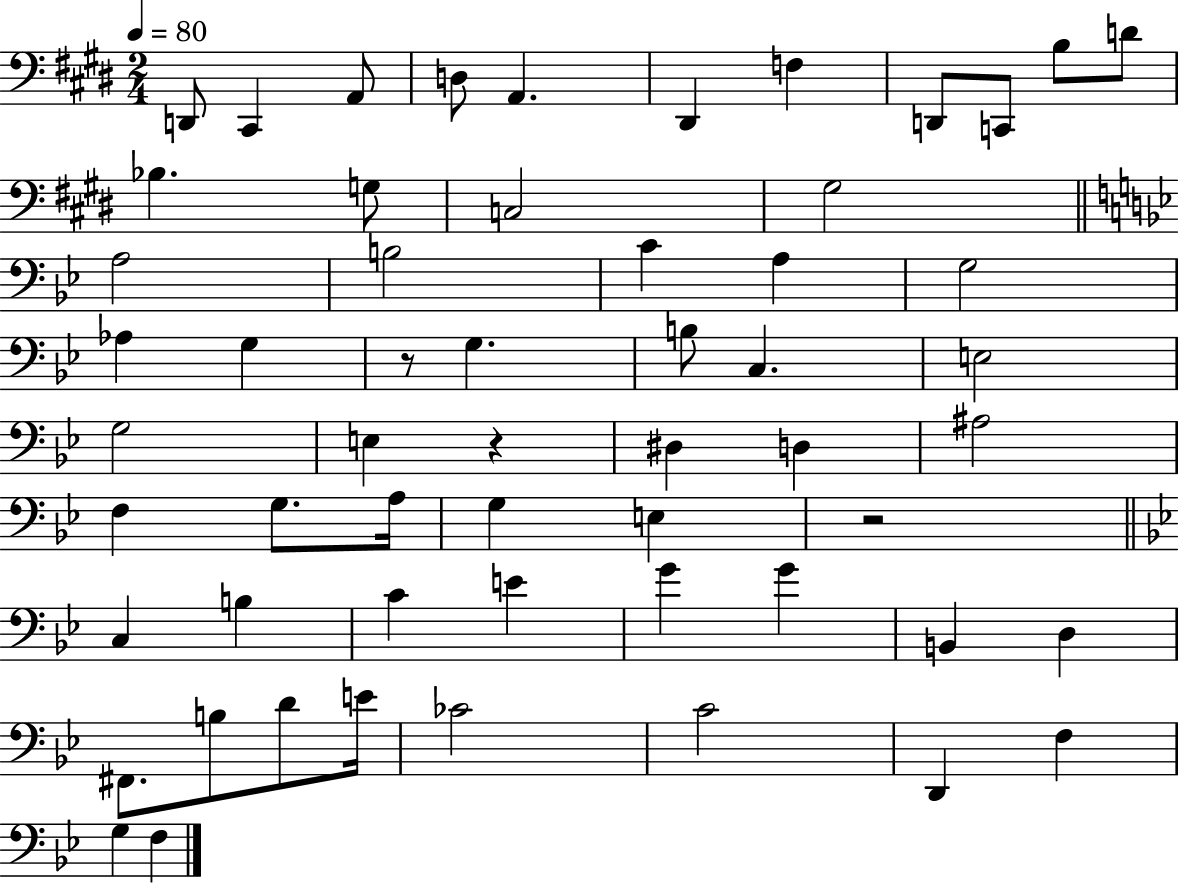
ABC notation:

X:1
T:
M:2/4
L:1/8
Q:1/4=80
K:E clef=bass
=D,, C,,2 A,, | =D, A,,3 | D,,2 =F,2 | =D,, =C,, B, =D |
_B,3 =G, | =C,4 | G,4 ||
K:Gm clef=bass
A,4 | =B,4 | C2 A,2 | G,4 |
_A,2 G,2 | z G,3 | =B, C,3 | =E,4 |
G,4 | =E,2 z2 | ^D,2 =D,2 | ^A,4 |
F,2 G,3/2 A,/2 | G,2 =E,2 | z4 ||
K:Bb clef=bass
C,2 =B,2 | C2 =E2 | G2 G2 | =B,,2 D,2 |
^F,,3/2 =B, D =E/2 | _C4 | C4 | D,,2 F,2 |
G,2 F,2 |]